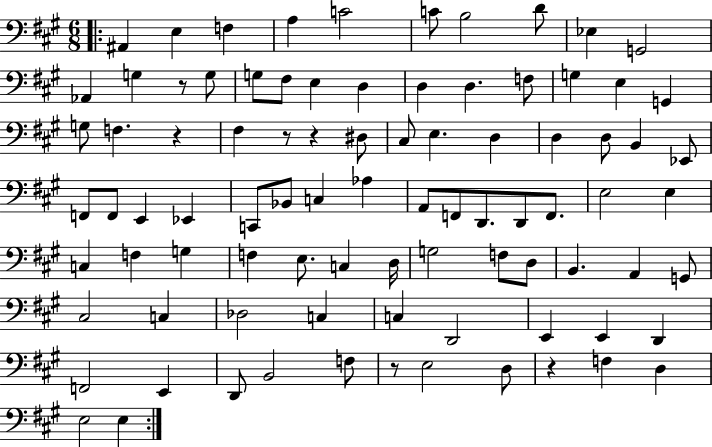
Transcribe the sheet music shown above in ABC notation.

X:1
T:
M:6/8
L:1/8
K:A clef=bass
|: ^A,,2 E,2 =F,2 | A,2 =C4 | =C B,4 D | _E,2 =G,,4 |
_A,,2 =G,2 z =G, | =G, F, E,2 D,2 | D,2 D,3 =F, | =G,2 E,2 =G,,2 |
=G, =F,3 z2 | F,2 z z2 ^D, | C, E,3 D,2 | D,2 D, B,,2 _E,, |
=F,, =F,, E,,2 _E,,2 | =C,, _B,, =C,2 _A,2 | A,, =F,, D,,3/2 D,, =F,,3/2 | E,4 E,2 |
=C,2 =F,2 =G,2 | =F,2 E,3/2 =C,2 D,/2 | =G,4 =F, D, | B,,3 A,,2 =G,, |
C,4 =C,2 | _D,4 =C,2 | =C,2 D,,4 | E,,2 E,,2 D,,2 |
=F,,4 E,,2 | D,, B,,4 =F, | z E,4 D, | z2 =F,2 D,2 |
E,4 E,2 :|